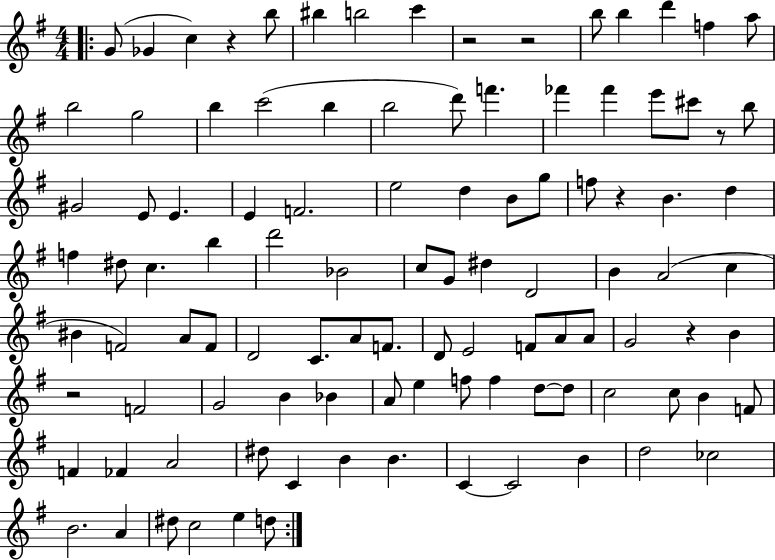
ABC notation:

X:1
T:
M:4/4
L:1/8
K:G
|: (G _G2 c2) z2 b | ^b2 =b4 c'2 | z4 z4 | b b2 d'2 =f2 a |
b4 g4 | b2 (c'4 b2 | b4 d') =f'3 | _f'2 _f'2 e' ^c' z b |
^G4 E E3 | E2 =F6 | e4 d2 B g | =f z2 B3 d2 |
=f2 ^d c3 b2 | d'4 _B4 | c G ^d2 =D4 | B2 (A4 c2 |
^B2 =F4) A =F | D4 C3/2 A =F3/2 | D E4 =F A A | G4 z2 B2 |
z4 =F4 | G4 B2 _B2 | A e2 =f =f2 d- d | c4 c B2 =F |
=F2 _F2 A4 | ^d C2 B2 B3 | C2- C4 B2 | d4 _c4 |
B6 A2 | ^d c4 e2 =d :|